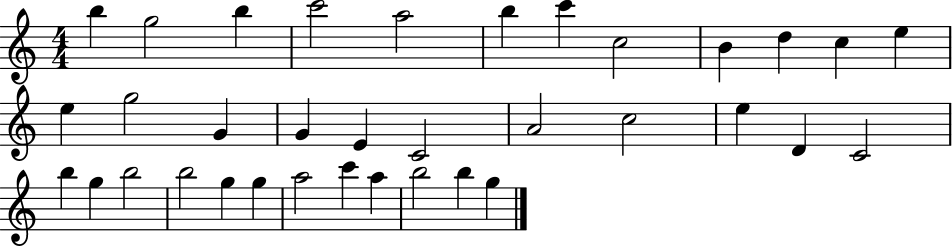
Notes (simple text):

B5/q G5/h B5/q C6/h A5/h B5/q C6/q C5/h B4/q D5/q C5/q E5/q E5/q G5/h G4/q G4/q E4/q C4/h A4/h C5/h E5/q D4/q C4/h B5/q G5/q B5/h B5/h G5/q G5/q A5/h C6/q A5/q B5/h B5/q G5/q